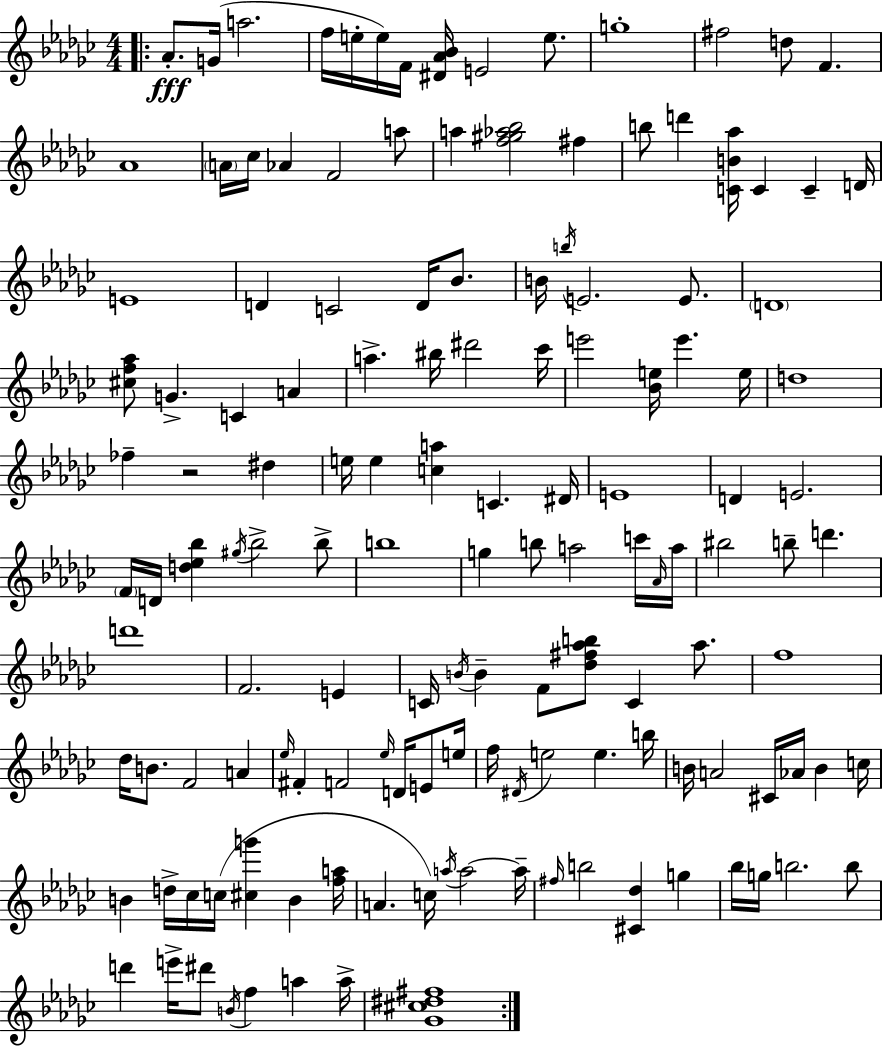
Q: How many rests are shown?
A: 1